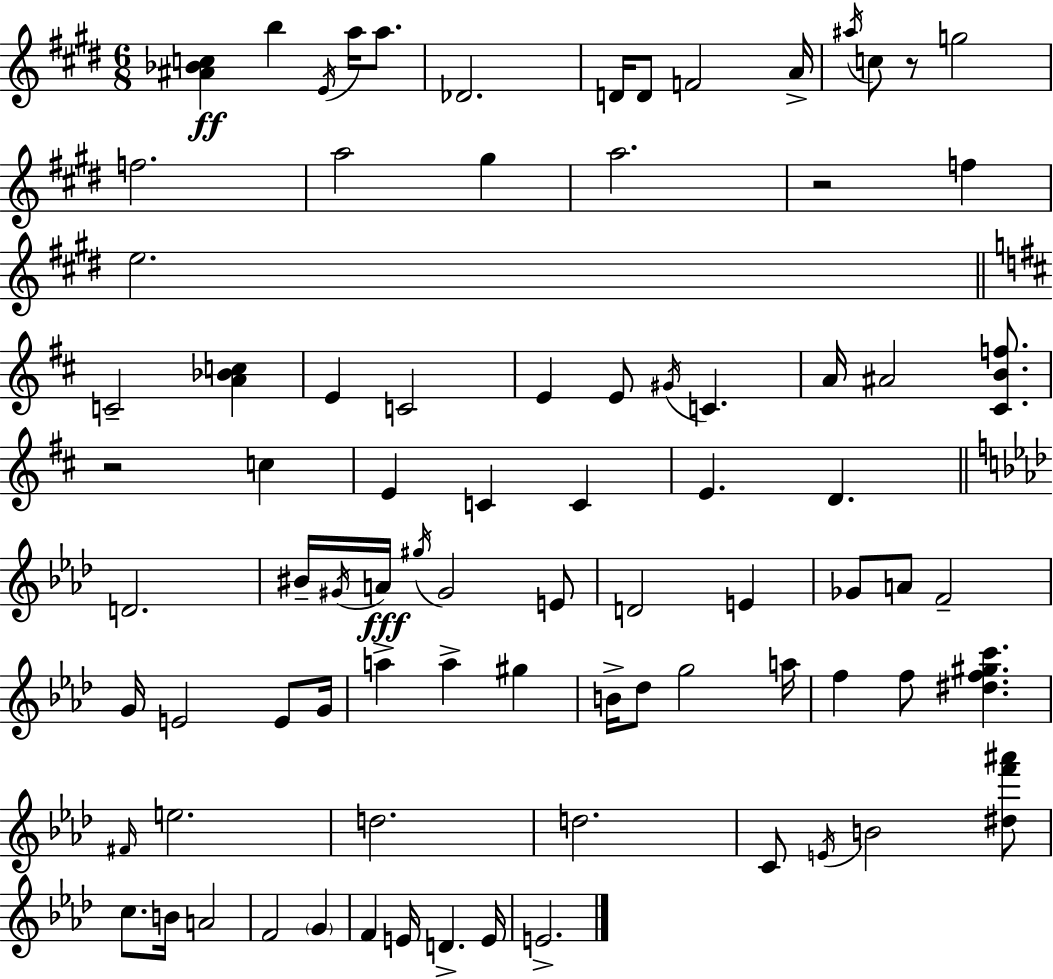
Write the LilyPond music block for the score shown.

{
  \clef treble
  \numericTimeSignature
  \time 6/8
  \key e \major
  <ais' bes' c''>4\ff b''4 \acciaccatura { e'16 } a''16 a''8. | des'2. | d'16 d'8 f'2 a'16-> | \acciaccatura { ais''16 } c''8 r8 g''2 | \break f''2. | a''2 gis''4 | a''2. | r2 f''4 | \break e''2. | \bar "||" \break \key d \major c'2-- <a' bes' c''>4 | e'4 c'2 | e'4 e'8 \acciaccatura { gis'16 } c'4. | a'16 ais'2 <cis' b' f''>8. | \break r2 c''4 | e'4 c'4 c'4 | e'4. d'4. | \bar "||" \break \key aes \major d'2. | bis'16-- \acciaccatura { gis'16 }\fff a'16 \acciaccatura { gis''16 } gis'2 e'8 | d'2 e'4 | ges'8 a'8 f'2-- | \break g'16 e'2 e'8 g'16 | a''4-> a''4-> gis''4 | b'16-> des''8 g''2 a''16 | f''4 f''8 <dis'' f'' gis'' c'''>4. | \break \grace { fis'16 } e''2. | d''2. | d''2. | c'8 \acciaccatura { e'16 } b'2 <dis'' f''' ais'''>8 | \break c''8. b'16 a'2 | f'2 \parenthesize g'4 | f'4 e'16 d'4.-> e'16 | e'2.-> | \break \bar "|."
}